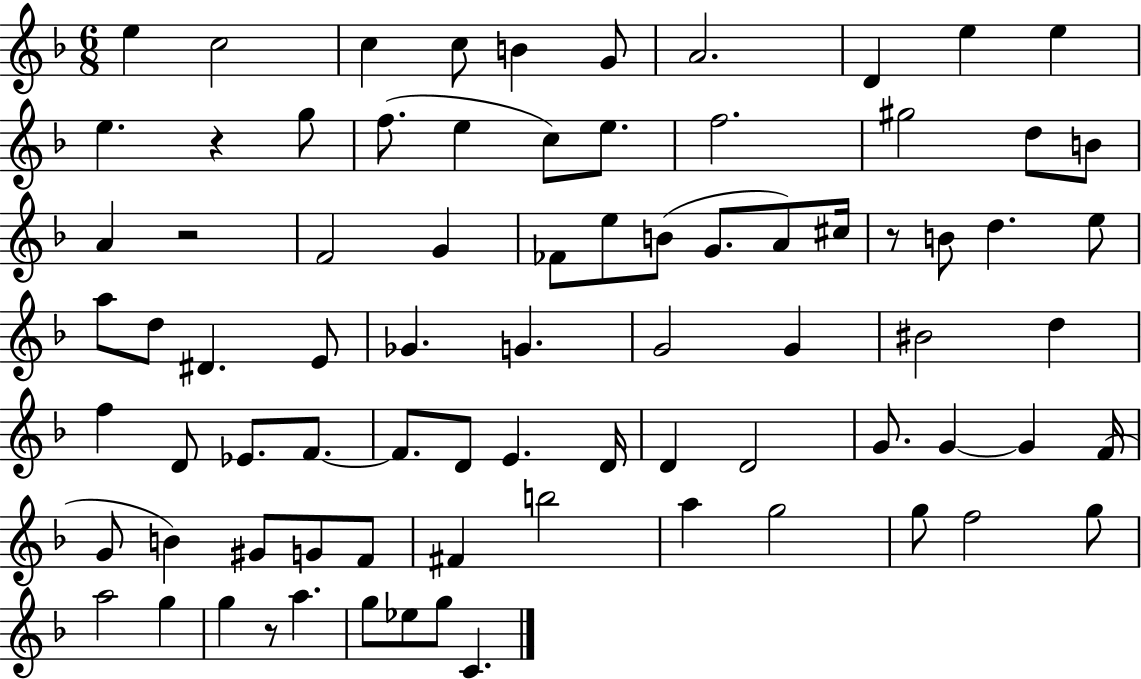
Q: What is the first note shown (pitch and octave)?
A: E5